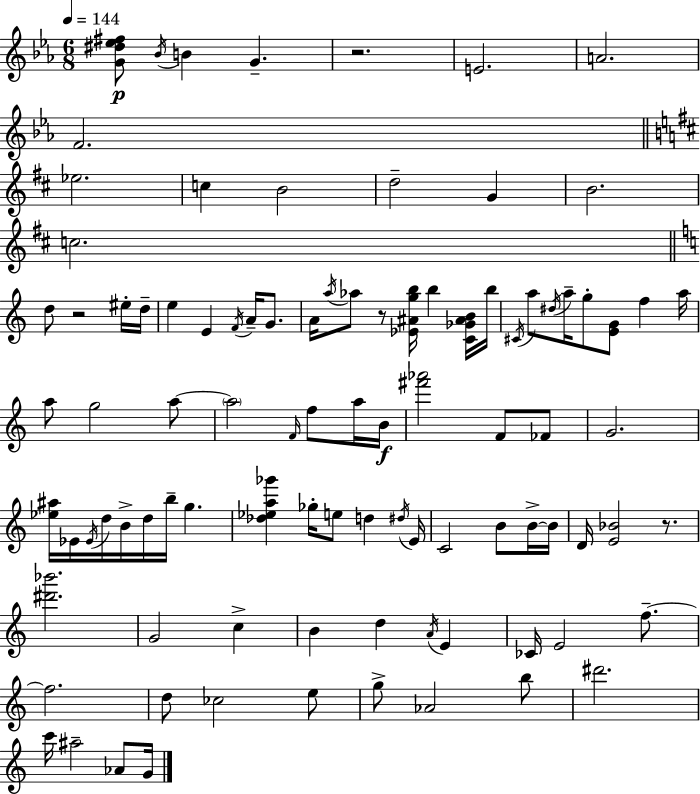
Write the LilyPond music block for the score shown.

{
  \clef treble
  \numericTimeSignature
  \time 6/8
  \key c \minor
  \tempo 4 = 144
  <g' dis'' ees'' fis''>8\p \acciaccatura { bes'16 } b'4 g'4.-- | r2. | e'2. | a'2. | \break f'2. | \bar "||" \break \key d \major ees''2. | c''4 b'2 | d''2-- g'4 | b'2. | \break c''2. | \bar "||" \break \key a \minor d''8 r2 eis''16-. d''16-- | e''4 e'4 \acciaccatura { f'16 } a'16-- g'8. | a'16 \acciaccatura { a''16 } aes''8 r8 <ees' ais' g'' b''>16 b''4 <c' ges' ais' b'>16 b''16 | \acciaccatura { cis'16 } a''8 \acciaccatura { dis''16 } a''16-- g''8-. <e' g'>8 f''4 a''16 | \break a''8 g''2 a''8~ | \parenthesize a''2 \grace { f'16 } f''8 a''16 b'16\f | <fis''' aes'''>2 f'8 fes'8 | g'2. | \break <ees'' ais''>16 ees'16 \acciaccatura { ees'16 } d''16 b'16-> d''16 b''16-- g''4. | <des'' ees'' a'' ges'''>4 ges''16-. e''8 d''4 \acciaccatura { dis''16 } e'16 | c'2 b'8 b'16->~ b'16 | d'16 <e' bes'>2 r8. | \break <dis''' bes'''>2. | g'2 c''4-> | b'4 d''4 \acciaccatura { a'16 } e'4 | ces'16 e'2 f''8.--~ | \break f''2. | d''8 ces''2 e''8 | g''8-> aes'2 b''8 | dis'''2. | \break c'''16 ais''2-- aes'8 g'16 | \bar "|."
}